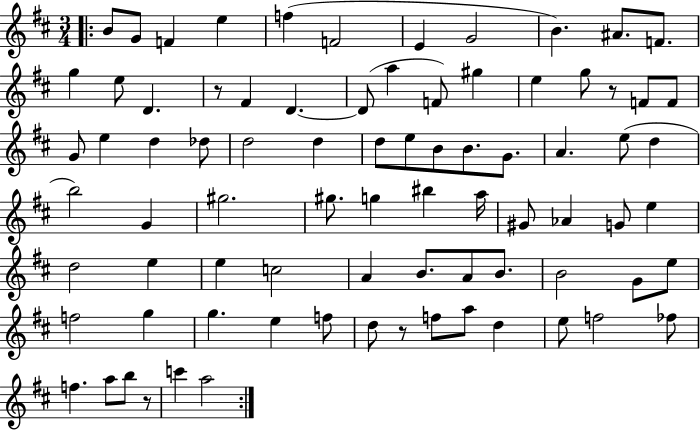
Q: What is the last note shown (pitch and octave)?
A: A5